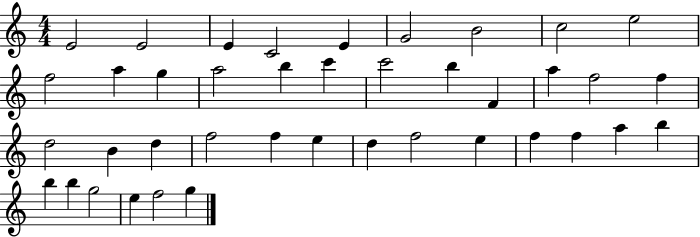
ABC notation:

X:1
T:
M:4/4
L:1/8
K:C
E4 E4 | E2 C4 E2 | G4 B4 | c4 e4 |
f4 a2 g2 | a4 b2 c'2 | c'4 b2 F2 | a2 f4 f2 |
d4 B2 d2 | f4 f2 e2 | d2 f4 e2 | f2 f2 a2 b2 |
b2 b2 g4 | e2 f4 g2 |]